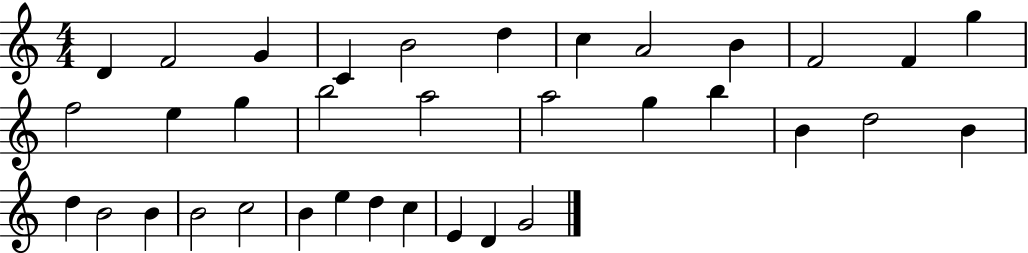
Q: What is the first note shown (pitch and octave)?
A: D4